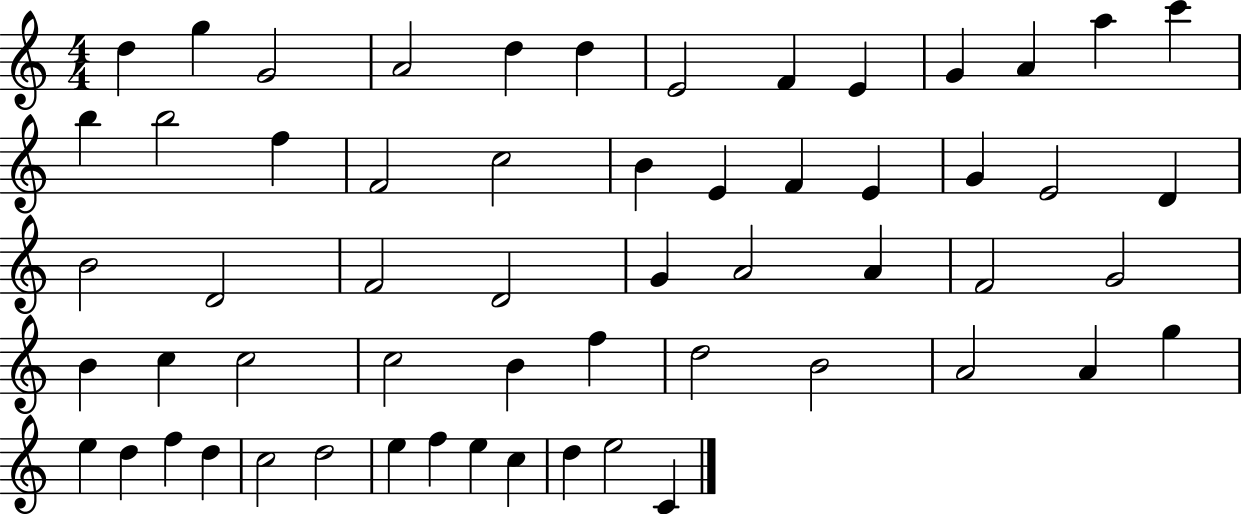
{
  \clef treble
  \numericTimeSignature
  \time 4/4
  \key c \major
  d''4 g''4 g'2 | a'2 d''4 d''4 | e'2 f'4 e'4 | g'4 a'4 a''4 c'''4 | \break b''4 b''2 f''4 | f'2 c''2 | b'4 e'4 f'4 e'4 | g'4 e'2 d'4 | \break b'2 d'2 | f'2 d'2 | g'4 a'2 a'4 | f'2 g'2 | \break b'4 c''4 c''2 | c''2 b'4 f''4 | d''2 b'2 | a'2 a'4 g''4 | \break e''4 d''4 f''4 d''4 | c''2 d''2 | e''4 f''4 e''4 c''4 | d''4 e''2 c'4 | \break \bar "|."
}